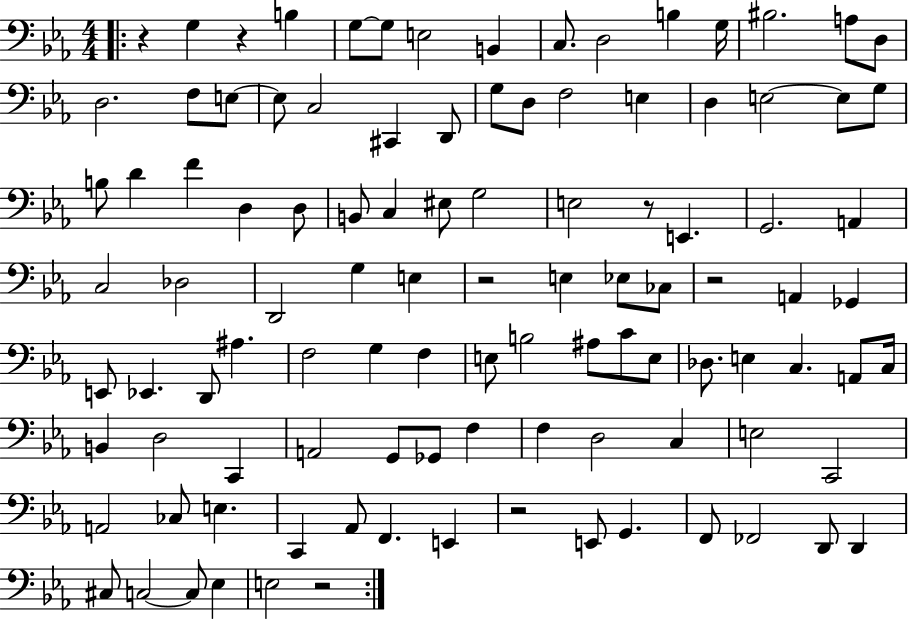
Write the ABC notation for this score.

X:1
T:
M:4/4
L:1/8
K:Eb clef=bass
|: z2 G,2 z2 =B,2 | G,- G, =E,4 =B,,2 | C,3/2 D,4 =B,2 G,/2 | ^B,6 =A, D, |
D,6 F, =E,- | =E, C,4 ^C,,2 D,, | G, D, F,4 =E,2 | D,2 =E,4- =E, G, |
=B, D2 F2 D,2 D, | =B,, C,2 ^E, G,4 | =E,4 z =E,,3 | G,,6 =A,,2 |
C,4 _D,4 | D,,4 G,2 =E,2 | z4 =E,2 _E, _C, | z4 =A,,2 _G,,2 |
=E,, _E,,3 D,, ^A,3 | F,4 G,2 F,2 | =E, =B,4 ^A, C =E, | _D,3/2 =E,2 C,3 =A,, C,/2 |
=B,,2 D,4 C,,2 | =A,,4 G,, _G,, F,2 | F,2 D,4 C,2 | =E,4 C,,4 |
=A,,4 _C, =E,3 | C,,2 A,, F,,3 =E,,2 | z4 =E,, G,,3 | F,, _F,,4 D,, D,,2 |
^C, =C,4- =C, E,2 | =E,4 z4 :|